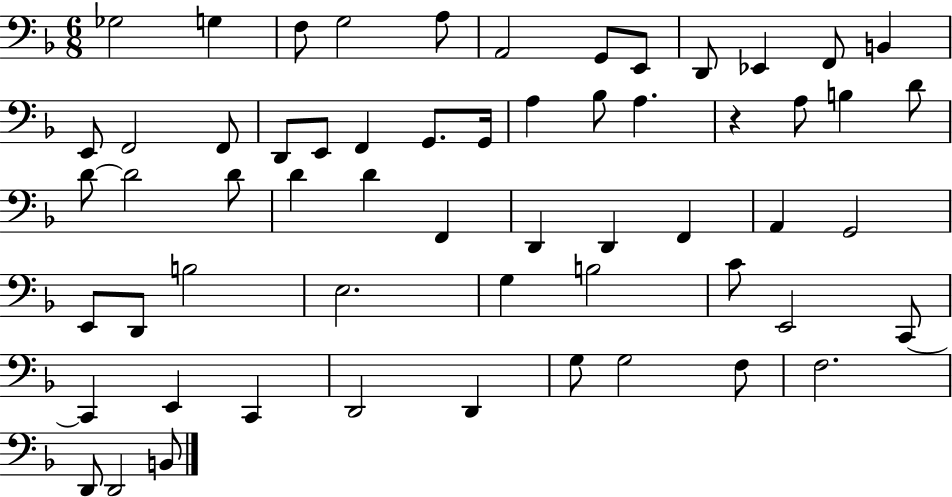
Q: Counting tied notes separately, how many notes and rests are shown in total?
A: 59